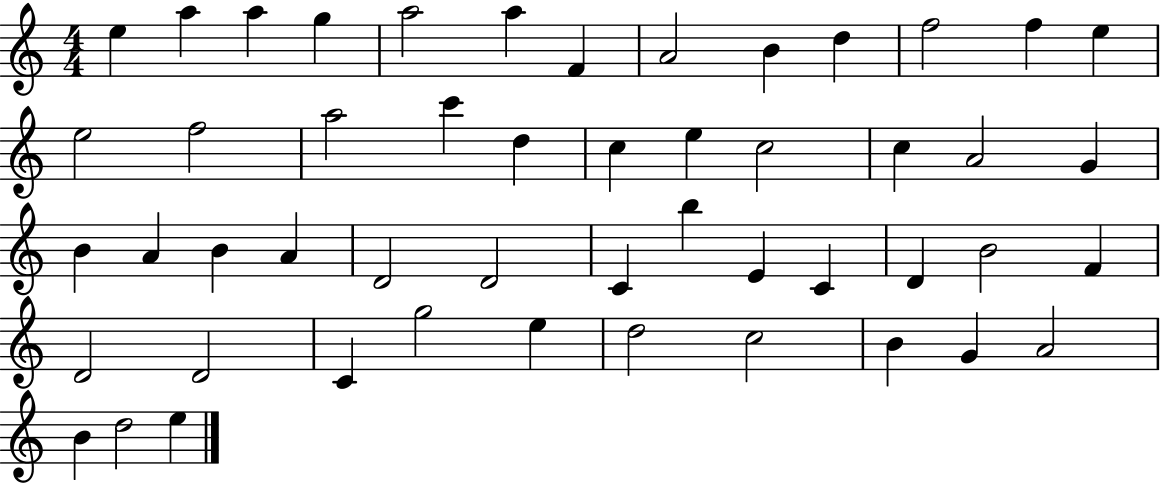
E5/q A5/q A5/q G5/q A5/h A5/q F4/q A4/h B4/q D5/q F5/h F5/q E5/q E5/h F5/h A5/h C6/q D5/q C5/q E5/q C5/h C5/q A4/h G4/q B4/q A4/q B4/q A4/q D4/h D4/h C4/q B5/q E4/q C4/q D4/q B4/h F4/q D4/h D4/h C4/q G5/h E5/q D5/h C5/h B4/q G4/q A4/h B4/q D5/h E5/q